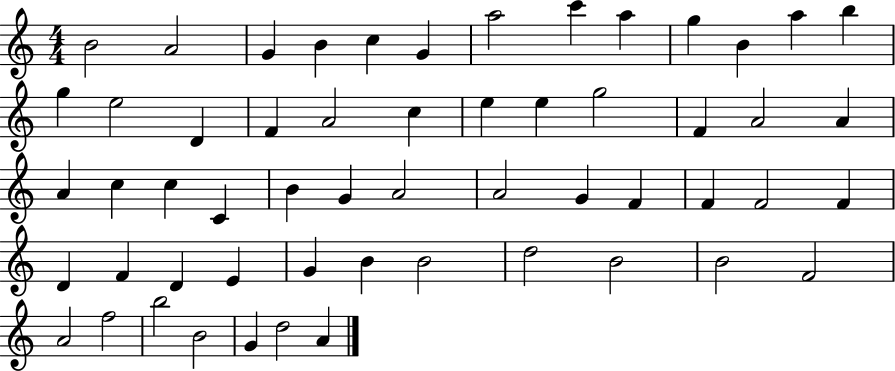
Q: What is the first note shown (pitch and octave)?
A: B4